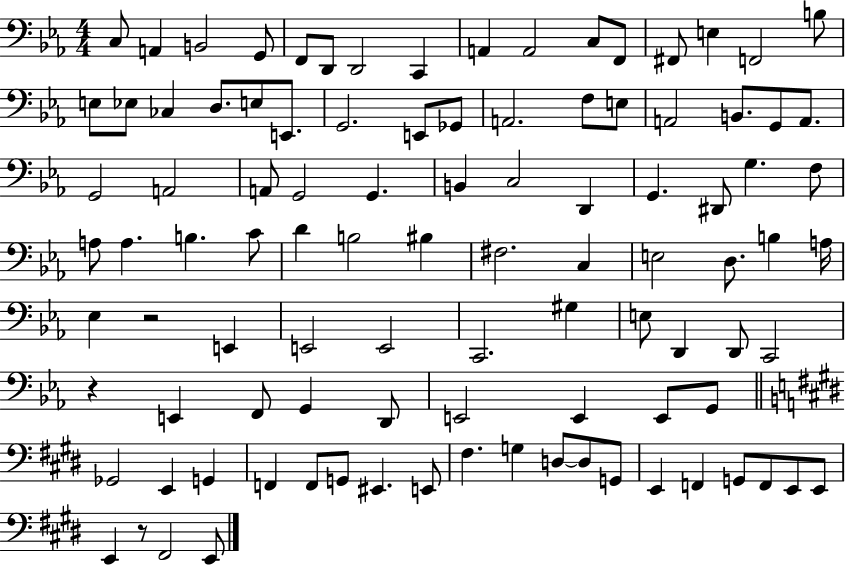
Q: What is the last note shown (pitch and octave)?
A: E2